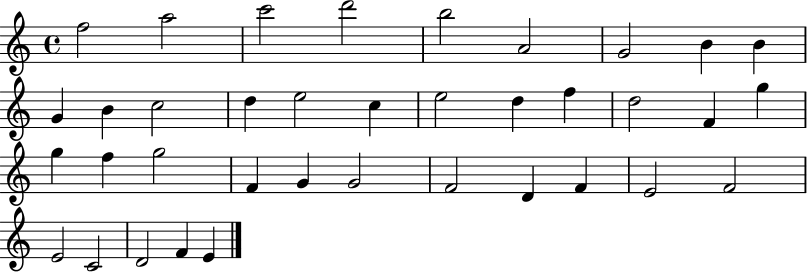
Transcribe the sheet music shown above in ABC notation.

X:1
T:
M:C
L:1/8
K:C
f4 a4 | c'4 d'4 | b4 A4 | G4 B2 B2 |
G2 B2 c4 | d2 e4 c2 | e4 d2 f2 | d4 F2 g2 |
g2 f2 g4 | F2 G2 G4 | F4 D2 F2 | E4 F4 |
E4 C4 | D4 F2 E2 |]